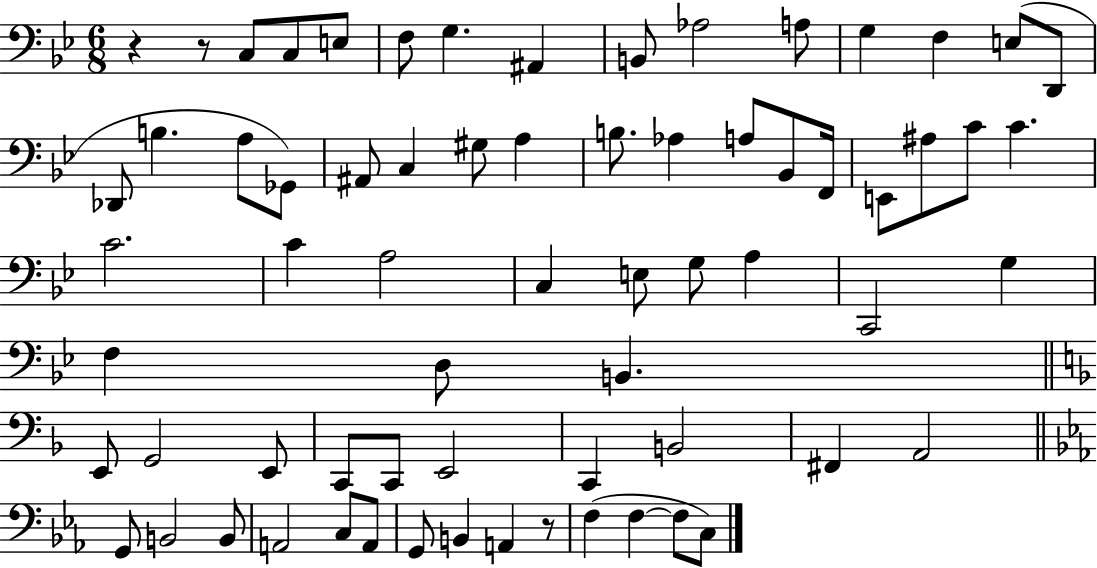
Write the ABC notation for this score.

X:1
T:
M:6/8
L:1/8
K:Bb clef=bass
z2 z C, C, =E, | F, G,3 ^A,,2 | =B,, _A,4 =A, | G,2 F,2 (=E, D,, |
_D,, =B,3 A, _G,,) | ^A,, C,2 ^G, =A,2 | =B,3/2 _A,2 =A, _B,, F,,/2 | =E,, ^A, C C3 |
C6 | C2 A,4 | C,2 =E, G, A,2 | C,,4 G,2 |
F,2 D, =B,,3 ||
K:F clef=bass
E,, G,,4 E,, | C,, C,, E,,4 | C,,2 =B,,4 | ^F,,2 A,,4 ||
K:Cm clef=bass
G,, =B,,4 =B,, | =A,,4 C, =A,, | G,, =B,,2 =A,,2 z | (F,2 F,2- F, C,) |]